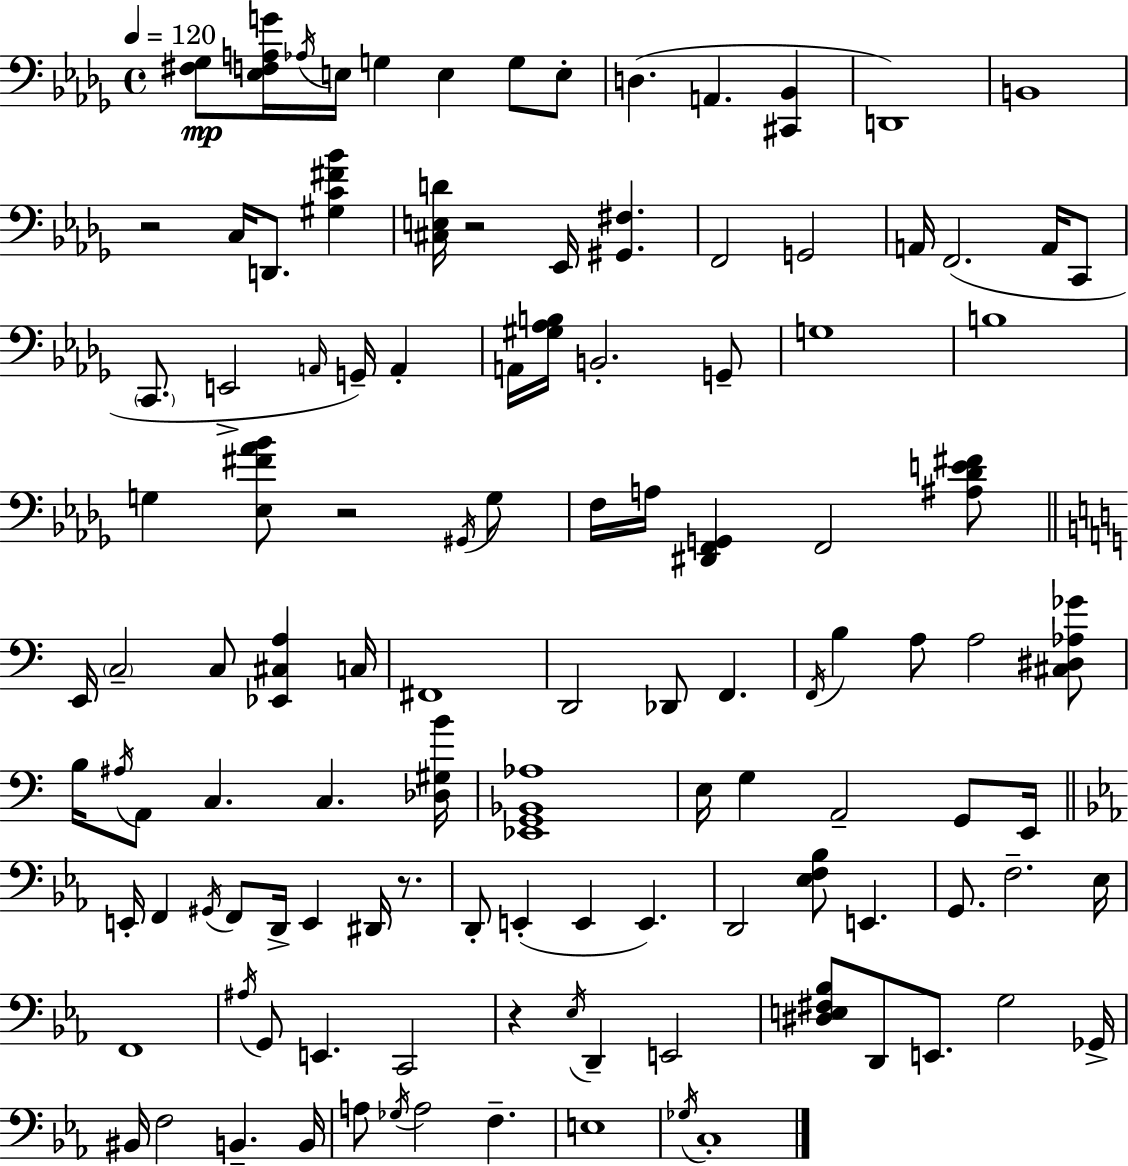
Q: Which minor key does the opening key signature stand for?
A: Bb minor